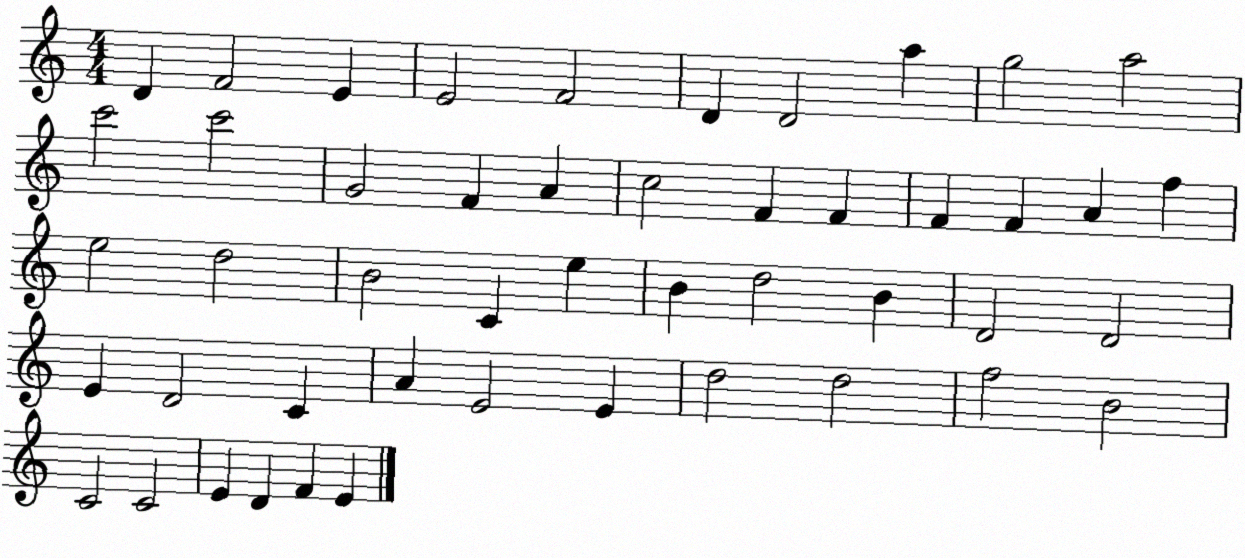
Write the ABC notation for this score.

X:1
T:
M:4/4
L:1/8
K:C
D2 F4 E2 | E4 F4 | D2 D4 a2 | g4 a4 |
c'4 c'4 | G4 F2 A2 | c4 F2 F2 | F2 F2 A2 f2 |
e4 d4 | B4 C2 e2 | B2 d4 B2 | D4 D4 |
E2 D4 C2 | A2 E4 E2 | d4 d4 | f4 B4 |
C4 C4 | E2 D2 F2 E2 |]